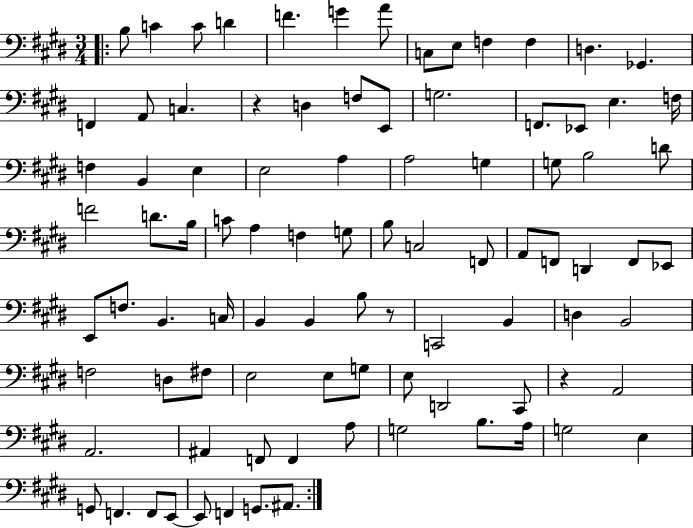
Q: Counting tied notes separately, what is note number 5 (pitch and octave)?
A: F4